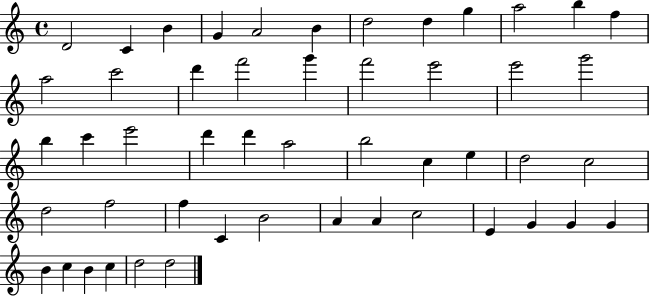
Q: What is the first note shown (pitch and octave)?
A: D4